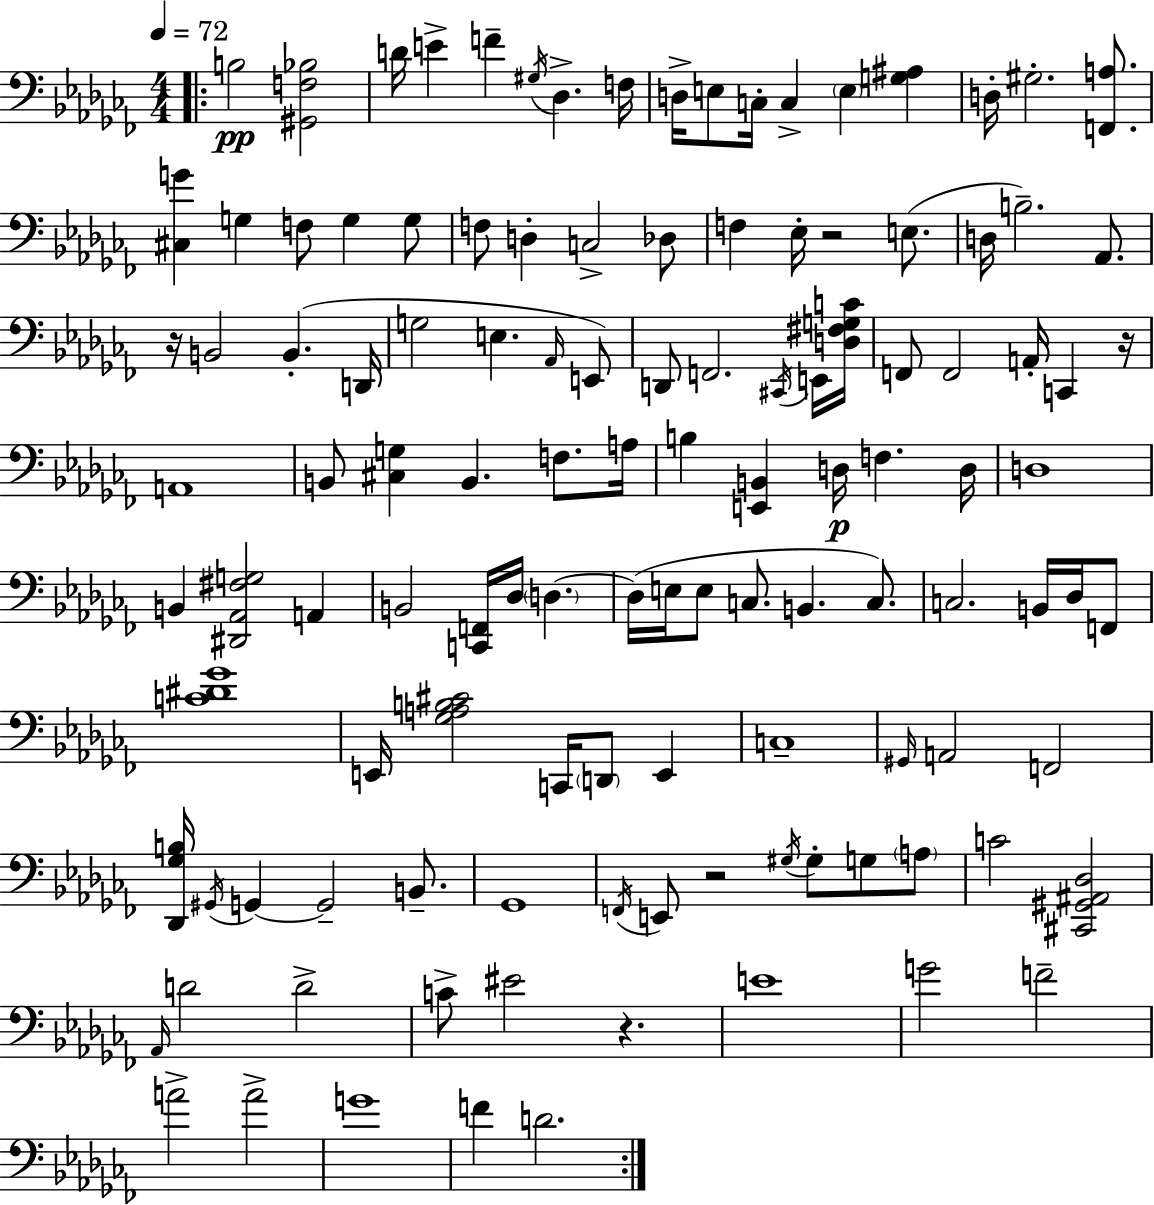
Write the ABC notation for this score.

X:1
T:
M:4/4
L:1/8
Q:1/4=72
K:Abm clef=bass
|: !pp!=B,4 [^G,,=F,_B,]4 | =D/2 !accent!=E2 !tenuto!=F2 {/^G,/2} !accent!_D,3 =F,/2 | !accent!=D,/2 =E, .=C,/2 !accent!=C,2 =E,2 [=G,^A,]2 | .=D,/2 .^G,6 [=F,,=A,]3/2 |
[^C,=G]2 =G,2 =F, =G,2 =G, | =F, .=D,2 !accent!=C,4 _D, | =F,2 .E,/2 z4 (=E,3/2 | =D,/2 !tenuto!=B,6) A,,3/2 |
z/2 =B,,4 (.=B,,3 =D,,/2 | =G,4 =E,3 {A,,/2} =E,,) | =D,, =F,,6 {/^C,,/2} =E,,/2 [=D,^F,=G,=C]/2 | =F,, =F,,4 .=A,,/2 =C,,2 z/2 |
=A,,8 | =B,, [^C,=G,]2 =B,,3 =F,3/2 =A,/2 | =B,2 [=E,,=B,,]2 !p!=D,/2 =F,3 =D,/2 | =D,8 |
=B,,2 [^D,,A,,^F,=G,]4 =A,,2 | =B,,4 [=C,,=F,,]/2 D,/2 =D,3- | (=D,/2 =E,/2 =E, =C,3/2 =B,,3 =C,3/2) | =C,6 =B,,/2 D,/2 =F,, |
[=C^DG]8 | =E,,/2 [G,=A,=B,^C]4 =C,,/2 =D,, =E,,2 | !tenuto!=C,8 | {^G,,/2} =A,,4 =F,,4 |
[D,,G,=B,]/2 {/^G,,/2} =G,,2- !tenuto!=G,,4 !tenuto!=B,,3/2 | G,,8 | {/=F,,/2} =E,, z4 {/^G,/2} .^G, =G, =A, | =C4 [^C,,^G,,^A,,D,]4 |
{A,,/2} =D4 !accent!=D4 | !accent!=C ^E4 z3 | =E8 | =G4 !tenuto!=F4 |
!accent!=A4 !accent!=A4 | =G8 | =F2 =D6 :|